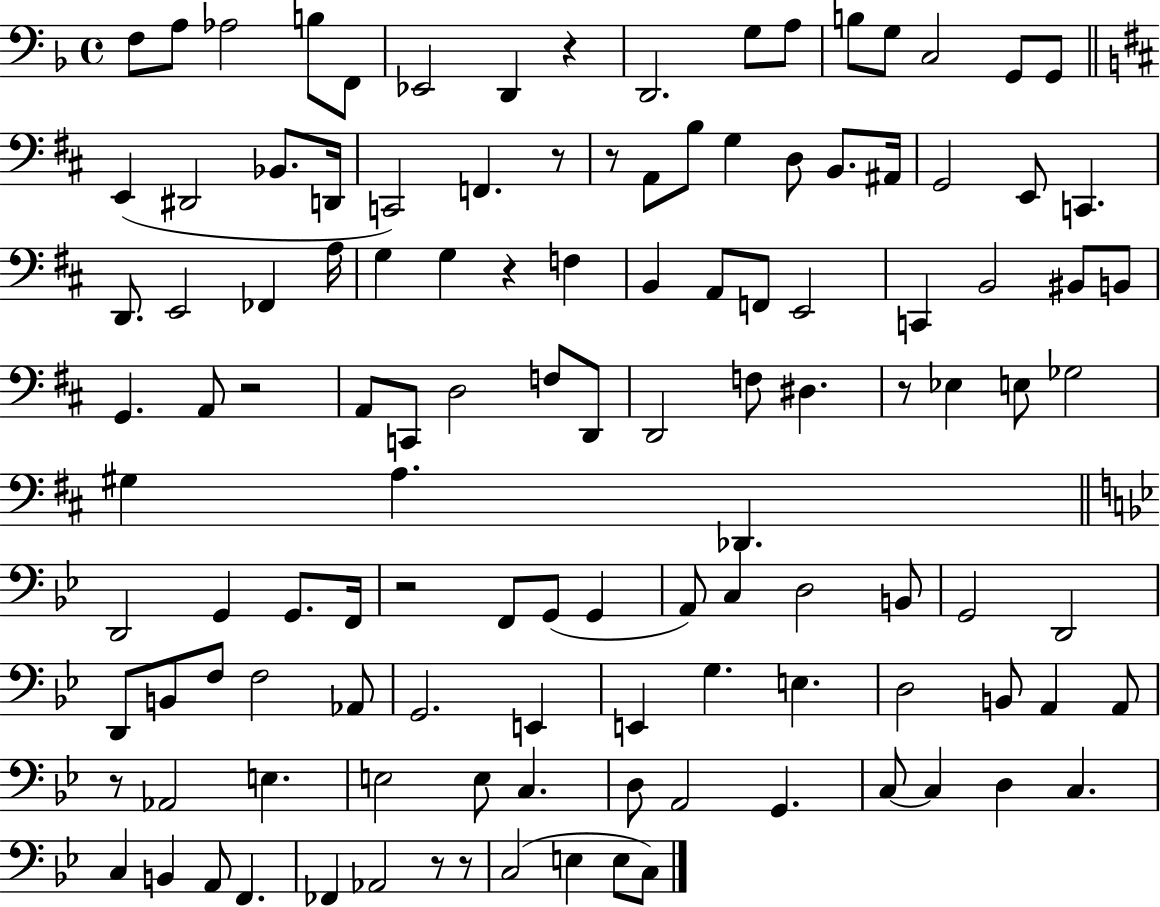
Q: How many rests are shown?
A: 10